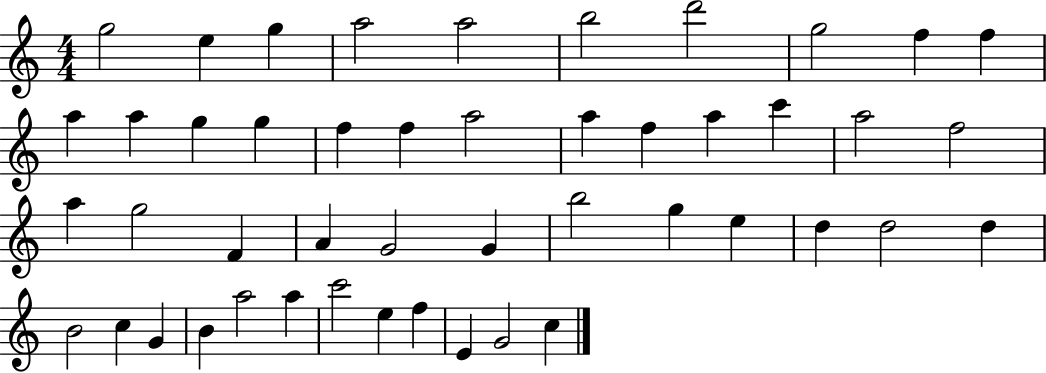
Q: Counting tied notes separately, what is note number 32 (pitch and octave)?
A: E5